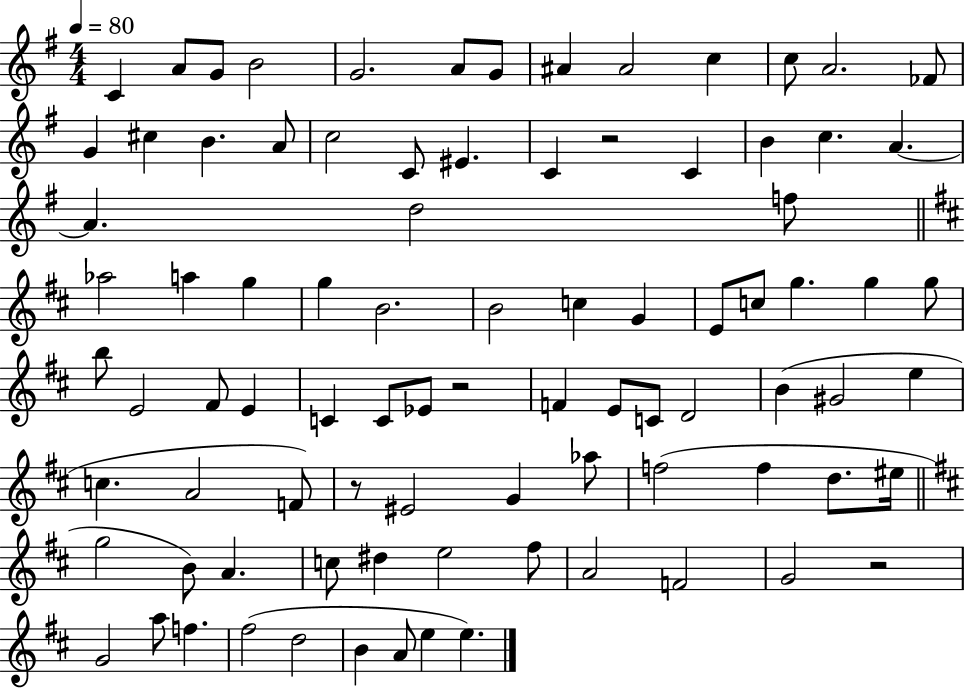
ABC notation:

X:1
T:
M:4/4
L:1/8
Q:1/4=80
K:G
C2 A G B4 | G6 A G | ^A2 ^A4 c2 | c A6 _F |
G2 ^c2 B3 A | c4 C ^E3 | C2 z4 C2 | B2 c3 A3- |
A3 d4 =f ||
K:D
_a4 =a2 g2 | g2 B6 | B4 =c2 G2 | E =c g3 g2 g |
b E4 F E2 | =C2 =C _E z4 | =F2 E =C D4 | (B2 ^G4 e2 |
=c3 A4 =F) | z ^E4 G2 _a | (=f4 =f2 d3/2 ^e/2 ||
K:D
g4 B) A3 | =c ^d2 e4 f | A4 =F4 | G4 z4 |
G4 a =f3 | (f4 d4 | B2 A e2 e3) |]